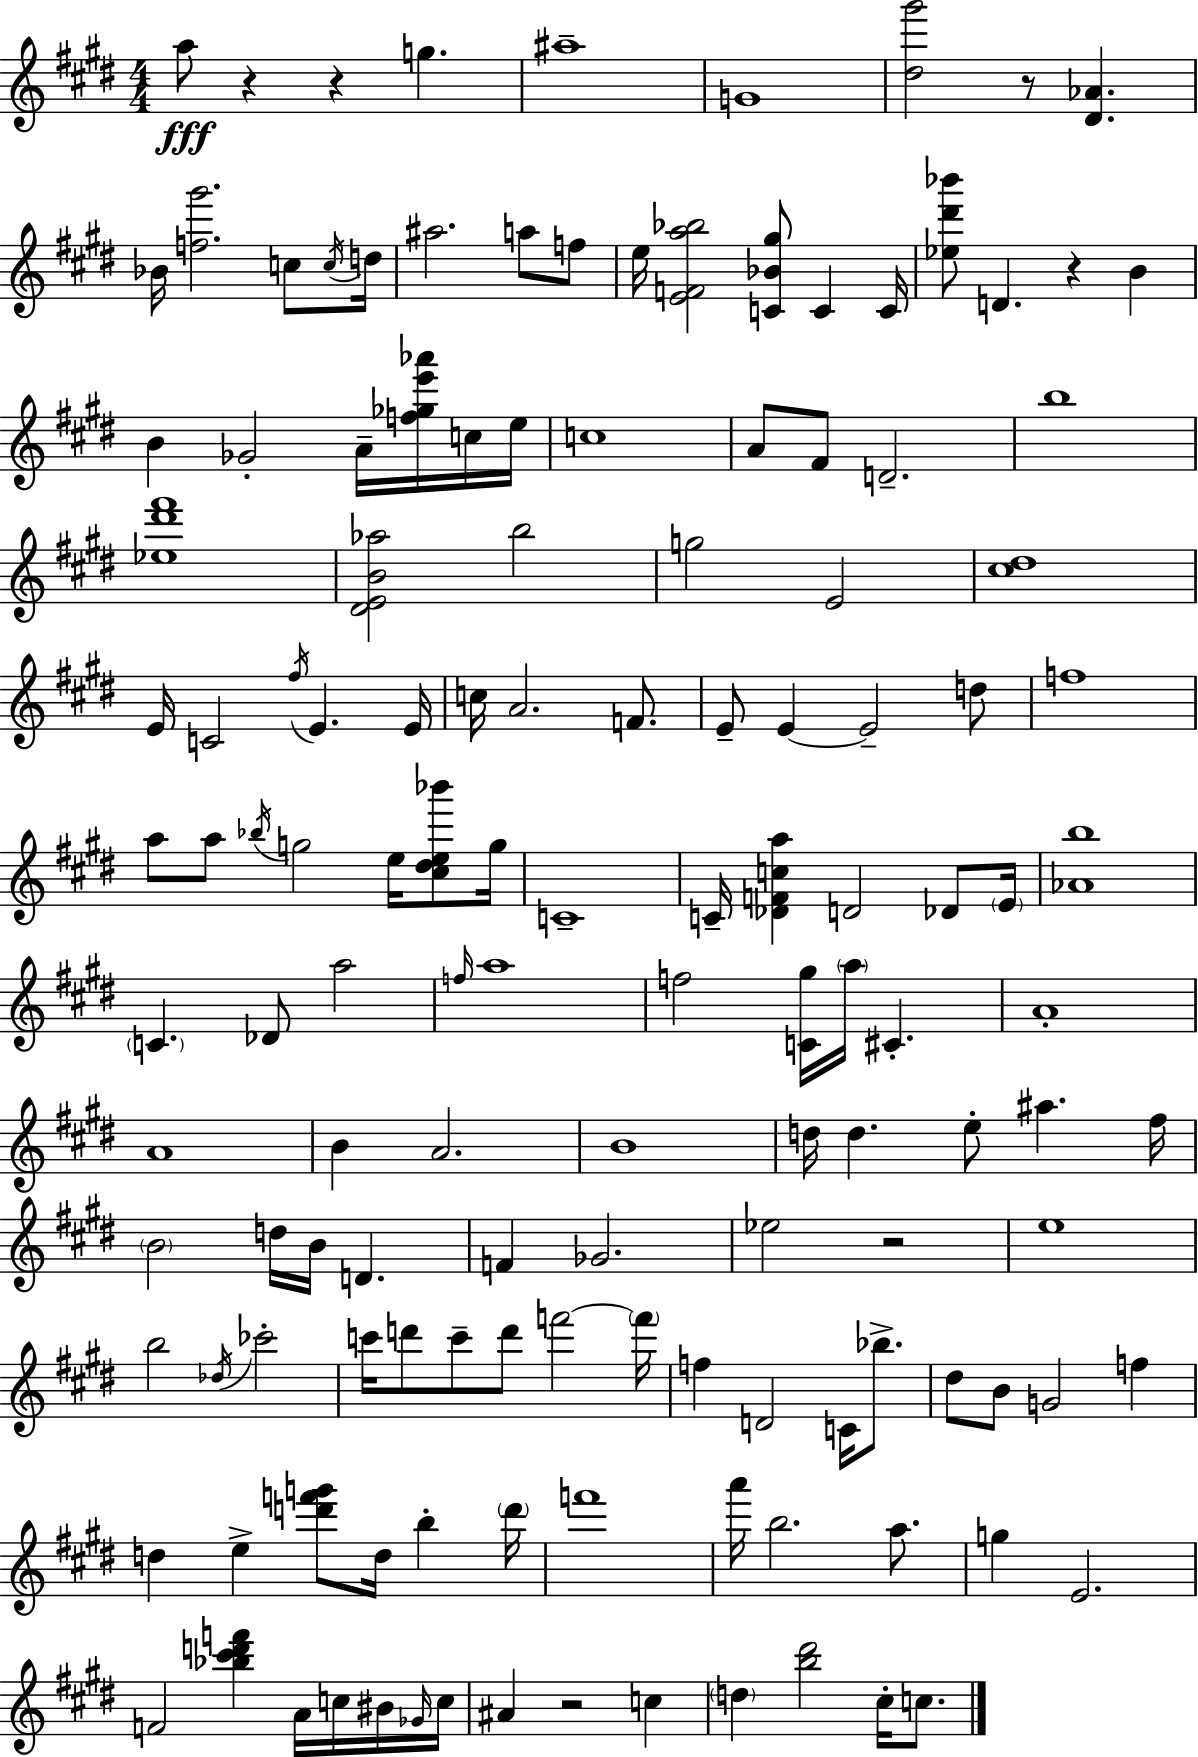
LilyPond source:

{
  \clef treble
  \numericTimeSignature
  \time 4/4
  \key e \major
  a''8\fff r4 r4 g''4. | ais''1-- | g'1 | <dis'' gis'''>2 r8 <dis' aes'>4. | \break bes'16 <f'' gis'''>2. c''8 \acciaccatura { c''16 } d''16 | ais''2. a''8 f''8 | e''16 <e' f' a'' bes''>2 <c' bes' gis''>8 c'4 c'16 | <ees'' dis''' bes'''>8 d'4. r4 b'4 | \break b'4 ges'2-. a'16-- <f'' ges'' e''' aes'''>16 c''16 e''16 | c''1 | a'8 fis'8 d'2.-- | b''1 | \break <ees'' dis''' fis'''>1 | <dis' e' b' aes''>2 b''2 | g''2 e'2 | <cis'' dis''>1 | \break e'16 c'2 \acciaccatura { fis''16 } e'4. e'16 | c''16 a'2. f'8. | e'8-- e'4~ e'2-- d''8 | f''1 | \break a''8 a''8 \acciaccatura { bes''16 } g''2 e''16 <cis'' dis'' e'' bes'''>8 g''16 | c'1-- | c'16-- <des' f' c'' a''>4 d'2 des'8 \parenthesize e'16 | <aes' b''>1 | \break \parenthesize c'4. des'8 a''2 | \grace { f''16 } a''1 | f''2 <c' gis''>16 \parenthesize a''16 cis'4.-. | a'1-. | \break a'1 | b'4 a'2. | b'1 | d''16 d''4. e''8-. ais''4. fis''16 | \break \parenthesize b'2 d''16 b'16 d'4. | f'4 ges'2. | ees''2 r2 | e''1 | \break b''2 \acciaccatura { des''16 } ces'''2-. | c'''16 d'''8 c'''8-- d'''8 f'''2~ \parenthesize f'''16 | f''4 d'2 c'16 bes''8.-> | dis''8 b'8 g'2 f''4 | \break d''4 e''4-> <d''' f''' g'''>8 d''16 b''4-. \parenthesize d'''16 | f'''1 | a'''16 b''2. a''8. | g''4 e'2. | \break f'2 <bes'' cis''' d''' f'''>4 a'16 c''16 bis'16 \grace { ges'16 } c''16 | ais'4 r2 c''4 | \parenthesize d''4 <b'' dis'''>2 cis''16-. c''8. | \bar "|."
}